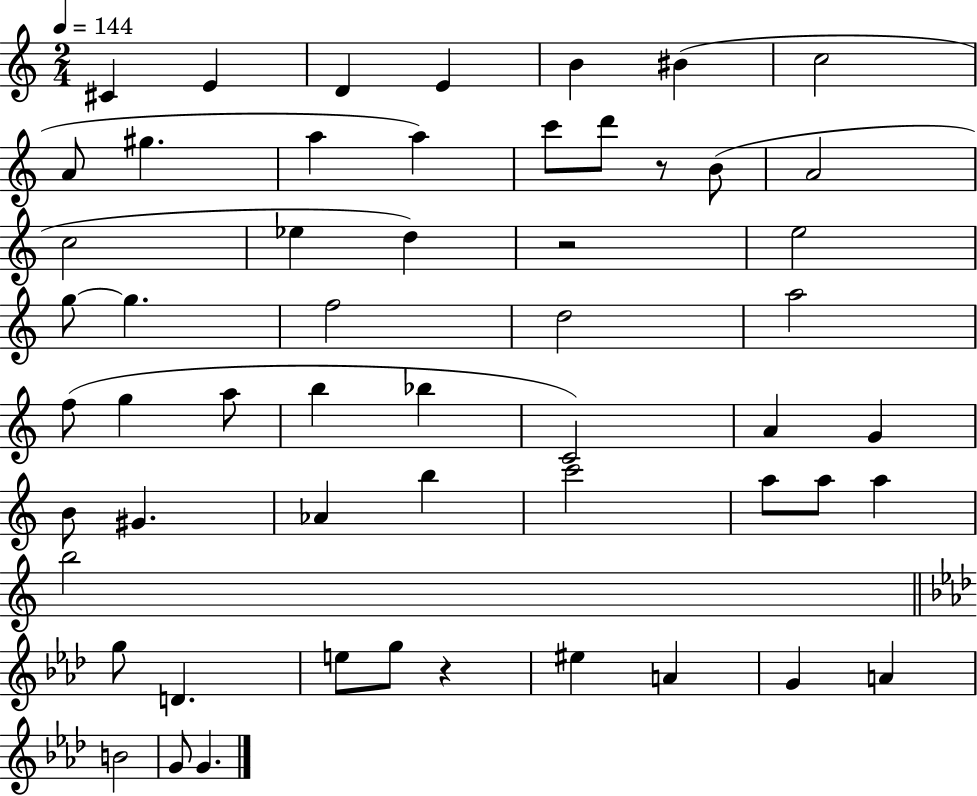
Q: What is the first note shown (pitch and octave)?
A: C#4